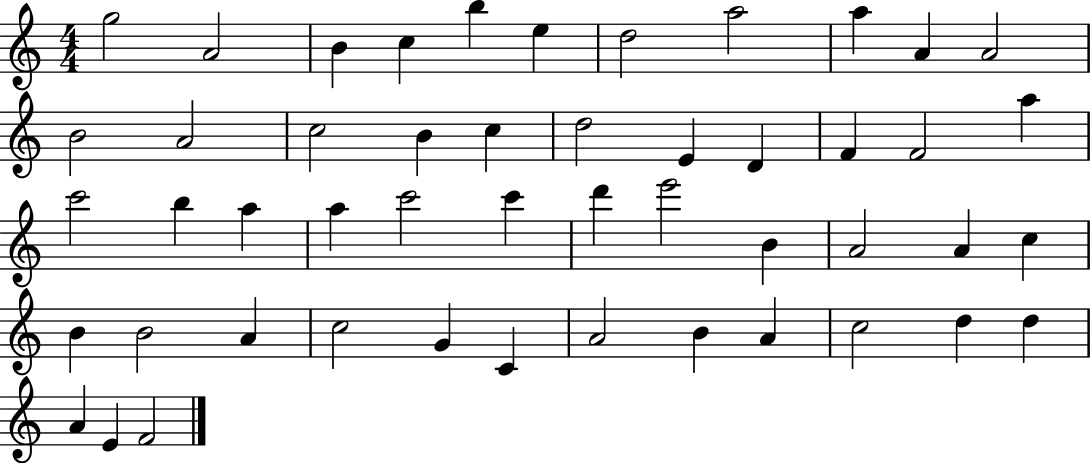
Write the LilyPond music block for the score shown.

{
  \clef treble
  \numericTimeSignature
  \time 4/4
  \key c \major
  g''2 a'2 | b'4 c''4 b''4 e''4 | d''2 a''2 | a''4 a'4 a'2 | \break b'2 a'2 | c''2 b'4 c''4 | d''2 e'4 d'4 | f'4 f'2 a''4 | \break c'''2 b''4 a''4 | a''4 c'''2 c'''4 | d'''4 e'''2 b'4 | a'2 a'4 c''4 | \break b'4 b'2 a'4 | c''2 g'4 c'4 | a'2 b'4 a'4 | c''2 d''4 d''4 | \break a'4 e'4 f'2 | \bar "|."
}